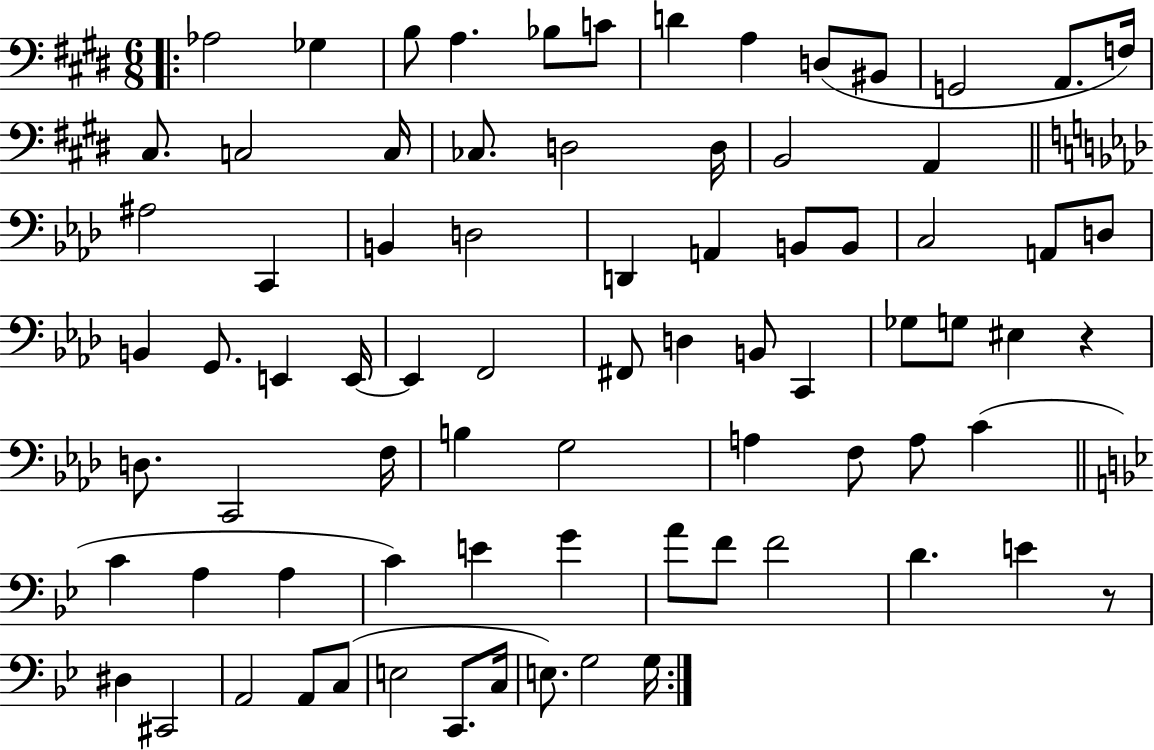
Ab3/h Gb3/q B3/e A3/q. Bb3/e C4/e D4/q A3/q D3/e B#2/e G2/h A2/e. F3/s C#3/e. C3/h C3/s Cb3/e. D3/h D3/s B2/h A2/q A#3/h C2/q B2/q D3/h D2/q A2/q B2/e B2/e C3/h A2/e D3/e B2/q G2/e. E2/q E2/s E2/q F2/h F#2/e D3/q B2/e C2/q Gb3/e G3/e E#3/q R/q D3/e. C2/h F3/s B3/q G3/h A3/q F3/e A3/e C4/q C4/q A3/q A3/q C4/q E4/q G4/q A4/e F4/e F4/h D4/q. E4/q R/e D#3/q C#2/h A2/h A2/e C3/e E3/h C2/e. C3/s E3/e. G3/h G3/s